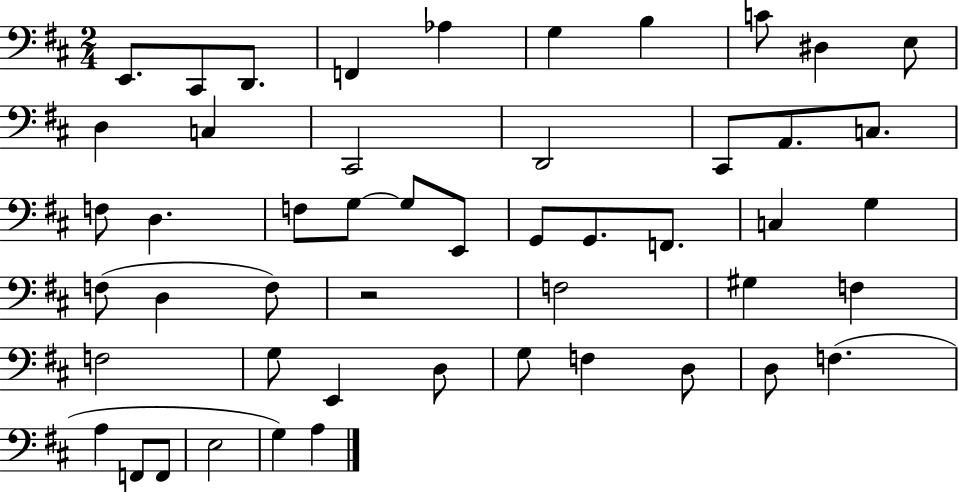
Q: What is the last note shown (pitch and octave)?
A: A3